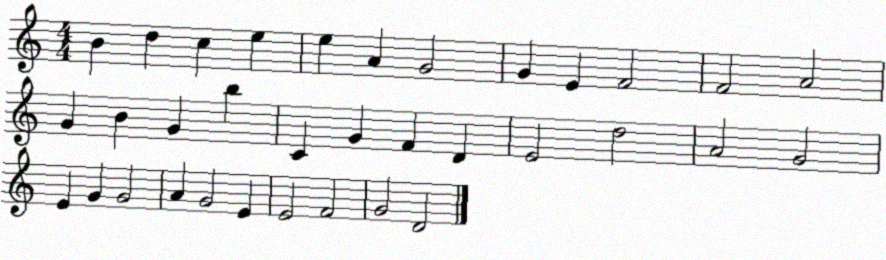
X:1
T:
M:4/4
L:1/8
K:C
B2 d2 c2 e2 | e2 A2 G4 | G2 E2 F4 | F4 A4 |
G2 B2 G2 b2 | C2 G2 F2 D2 | E4 d4 | A4 G4 |
E2 G2 G4 | A2 G4 E2 | E4 F4 | G4 D4 |]